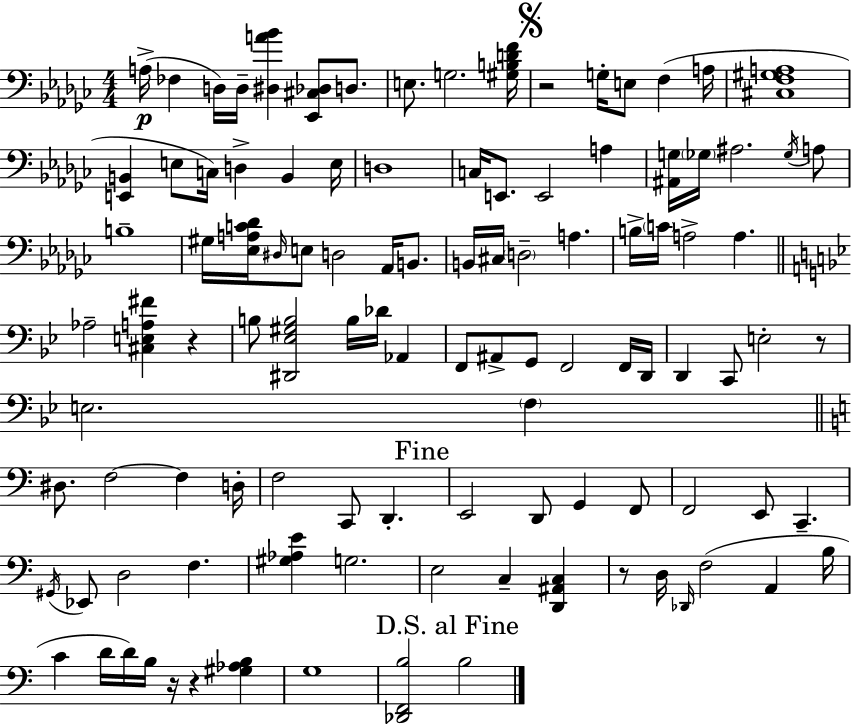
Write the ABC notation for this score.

X:1
T:
M:4/4
L:1/8
K:Ebm clef=bass
(!p!!accent!=A,/2 _F,2 =D,/2) !tenuto!=D,/2 [^D,=AB]2 [E,,^C,_D,] =D,3/2 | =E,3/2 =G,6 [^G,=B,=DF]/2 !segno!| z4 .=G,/2 =E, (F,2 =A,/2 | [^C,F,^G,=A,]8 |
[=E,,=B,,]2 =E, =C,/2) !accent!=D,2 =B,,2 =E,/2 | =D,8 | =C,/2 =E,,3/2 =E,,4 =A,2 | [^A,,=G,]/2 _G,/2 ^A,6 {/_G,/2} =A, |
!tenuto!=B,8 | ^G,/2 [E,=A,=CD]/2 {^D,/2} =E, =D,4 _A,,/2 =B,,3/2 | =B,,/2 ^C,/2 !tenuto!=D,4 =A,3 | !accent!=B,/2 =C/2 !accent!=A,4 =A,3 ||
K:Bb clef=bass
!tenuto!_A,4 [^C,=E,=A,^F]2 z2 | =B, [^D,,E,^G,=B,]4 =B,/2 _D/2 _A,,2 | F,, !accent!^A,, G,, F,,4 F,,/2 D,,/2 | D,,2 C,, .=E,4 z |
=E,6 F,2 ||
K:C clef=bass
^D,3/2 F,4- F,2 .=D,/2 | F,4 C,, .D,,3 "^Fine"| E,,4 D,, G,,2 F,, | F,,4 E,, !tenuto!C,,3 |
{/^G,,/2} _E,, D,4 F,3 | [^G,_A,E]2 =G,6 | E,4 !tenuto!C,2 [D,,^A,,C,]2 | z D,/2 {_D,,/2} (F,4 A,,2 B,/2 |
C2 D/2 D/2) B,/2 z/2 z2 [^G,_A,B,]2 | G,8 | [_D,,F,,B,]4 B,4 "^D.S. al Fine"|]